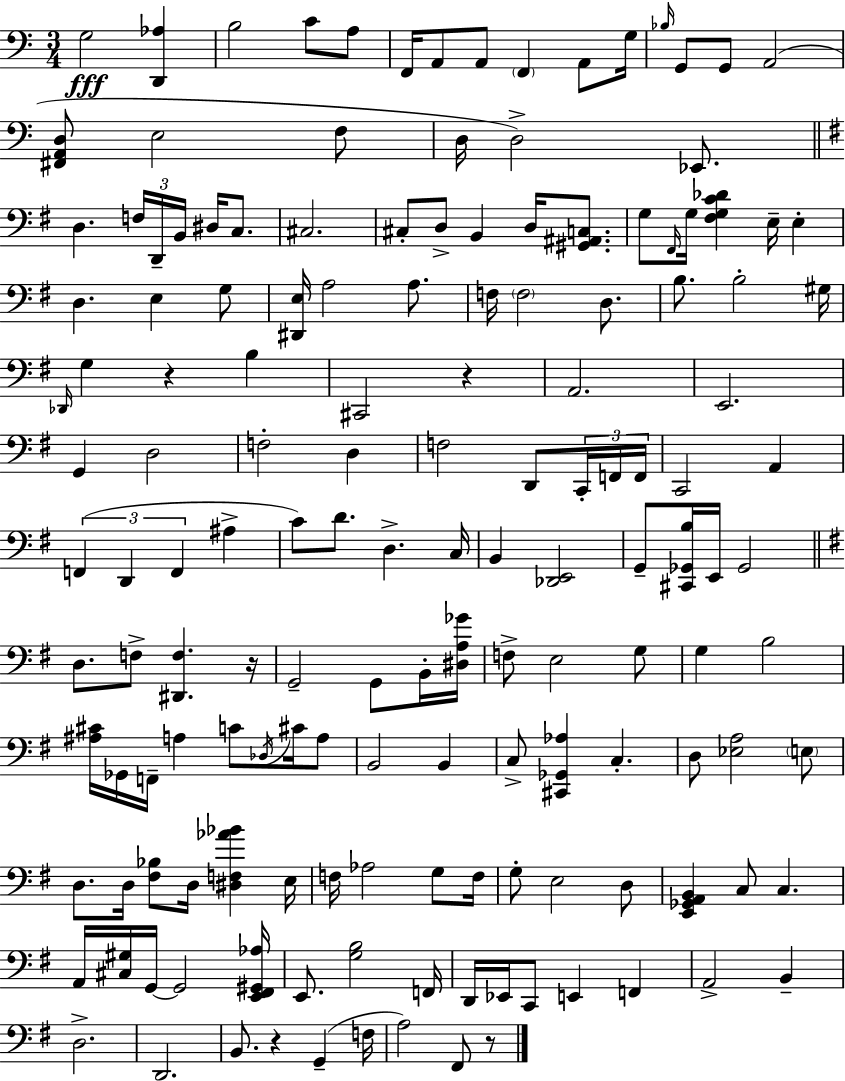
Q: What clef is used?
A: bass